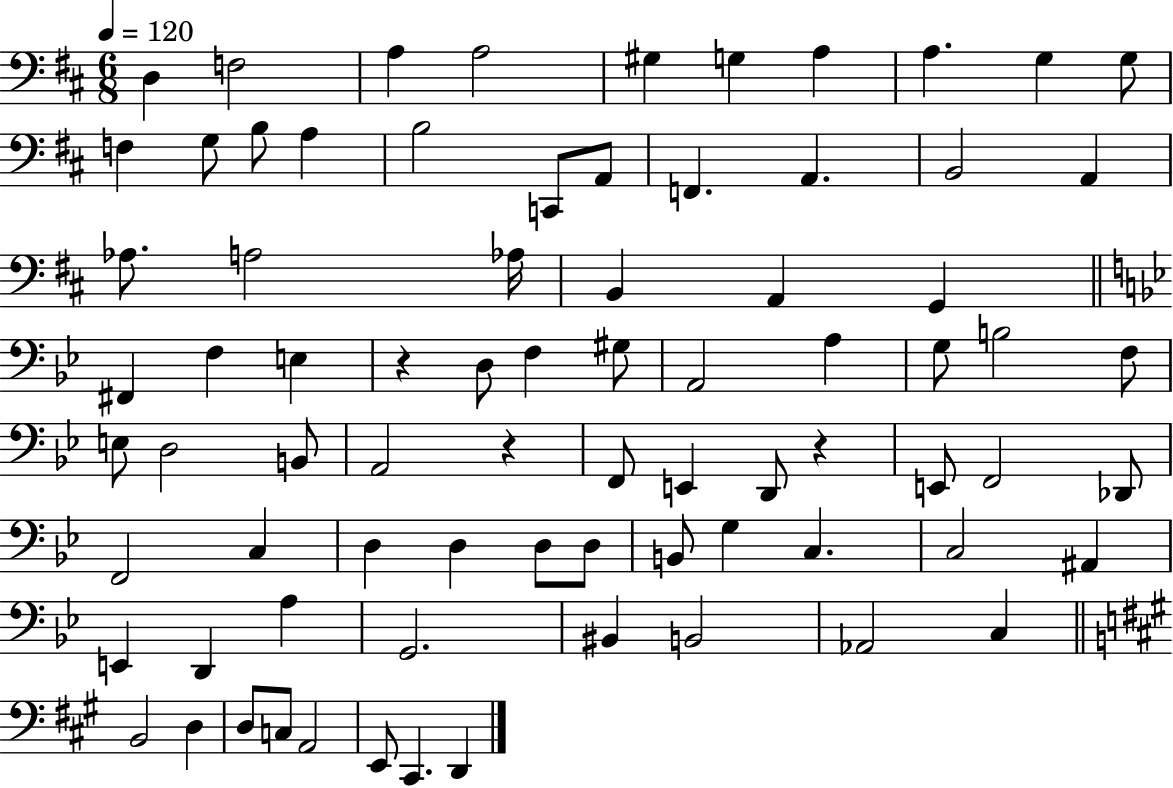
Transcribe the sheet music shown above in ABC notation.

X:1
T:
M:6/8
L:1/8
Q:1/4=120
K:D clef=bass
D,2 =F,4 | A,2 A,4 | ^G,2 =G,2 A,2 | A,3 G,2 G, |
=F,2 G, B, A,2 | B,4 =C,, A,, | =F,,3 A,,3 | B,,4 A,,2 |
_A,3/2 =A,4 _A,/2 | B,,2 A,,2 G,,2 ||
K:Gm clef=bass
^F,,2 =F,2 =E,2 | z2 D, F,2 ^G, | A,,4 A,2 | G, =B,4 F, |
=E, D,4 =B,, | A,,4 z2 | F,, =E,,2 D,, z2 | =E,, F,,4 _D,, |
F,,4 C,2 | D,2 D,2 D, D, | =B,, G,2 C,3 | C,4 ^A,,2 |
=E,,2 D,,2 A,2 | G,,6 | ^B,,2 =B,,4 | _A,,4 C,2 ||
K:A clef=bass
B,,4 D,2 | D, =C, A,,4 | E,, C,,3 D,,2 |]